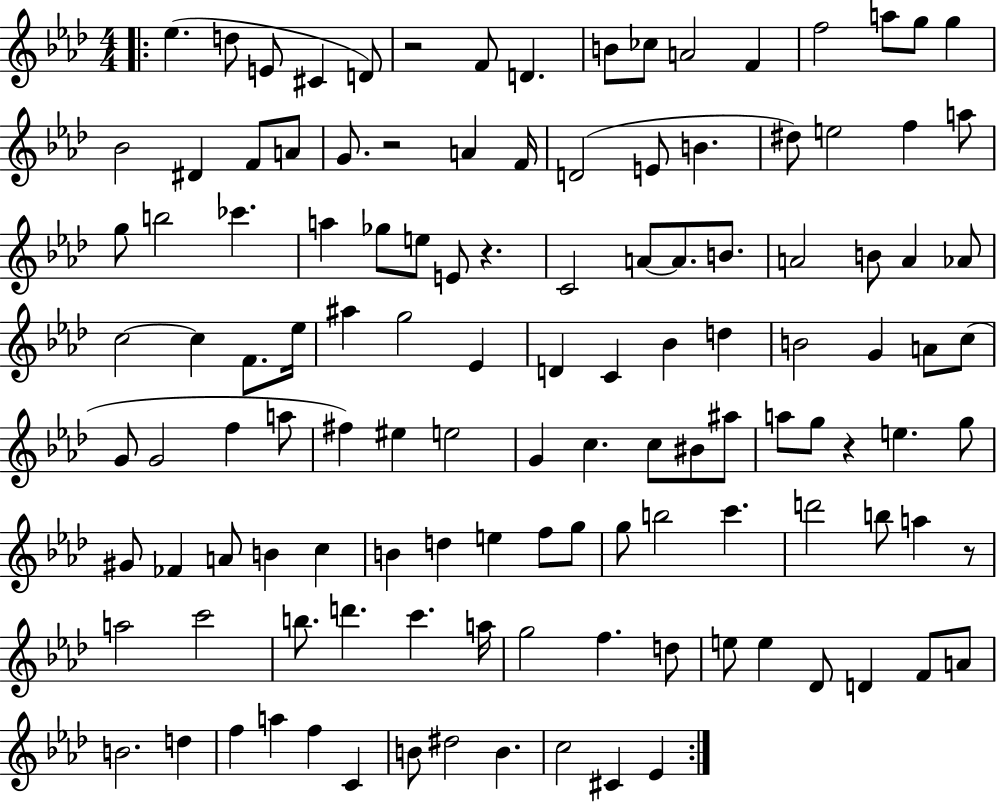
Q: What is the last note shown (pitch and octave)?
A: Eb4